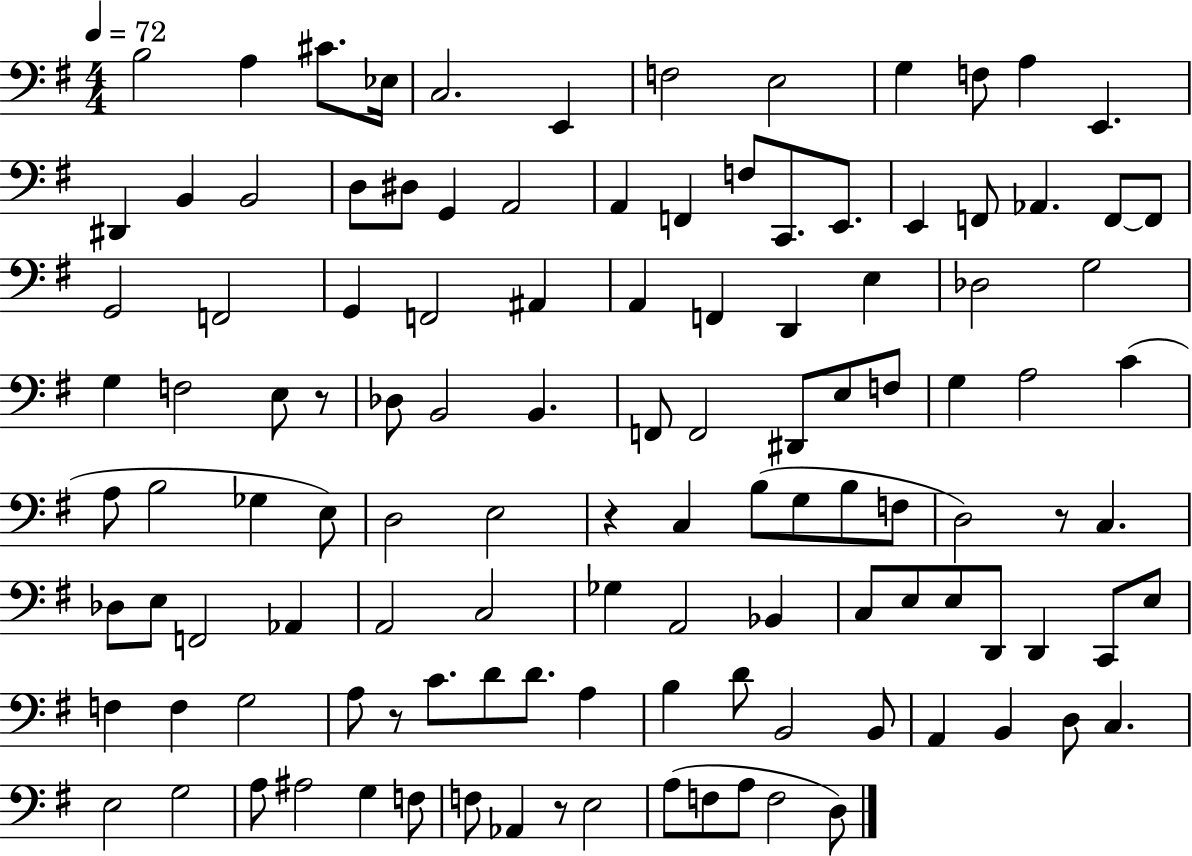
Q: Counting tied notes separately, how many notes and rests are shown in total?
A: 118